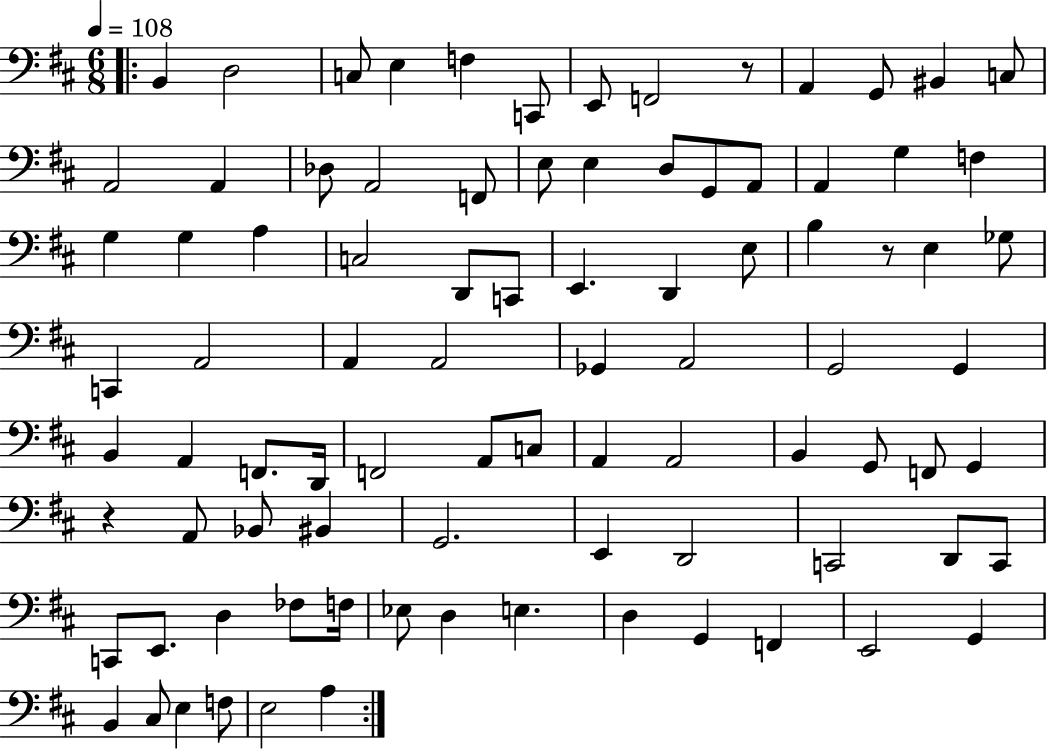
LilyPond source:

{
  \clef bass
  \numericTimeSignature
  \time 6/8
  \key d \major
  \tempo 4 = 108
  \repeat volta 2 { \bar ".|:" b,4 d2 | c8 e4 f4 c,8 | e,8 f,2 r8 | a,4 g,8 bis,4 c8 | \break a,2 a,4 | des8 a,2 f,8 | e8 e4 d8 g,8 a,8 | a,4 g4 f4 | \break g4 g4 a4 | c2 d,8 c,8 | e,4. d,4 e8 | b4 r8 e4 ges8 | \break c,4 a,2 | a,4 a,2 | ges,4 a,2 | g,2 g,4 | \break b,4 a,4 f,8. d,16 | f,2 a,8 c8 | a,4 a,2 | b,4 g,8 f,8 g,4 | \break r4 a,8 bes,8 bis,4 | g,2. | e,4 d,2 | c,2 d,8 c,8 | \break c,8 e,8. d4 fes8 f16 | ees8 d4 e4. | d4 g,4 f,4 | e,2 g,4 | \break b,4 cis8 e4 f8 | e2 a4 | }
}